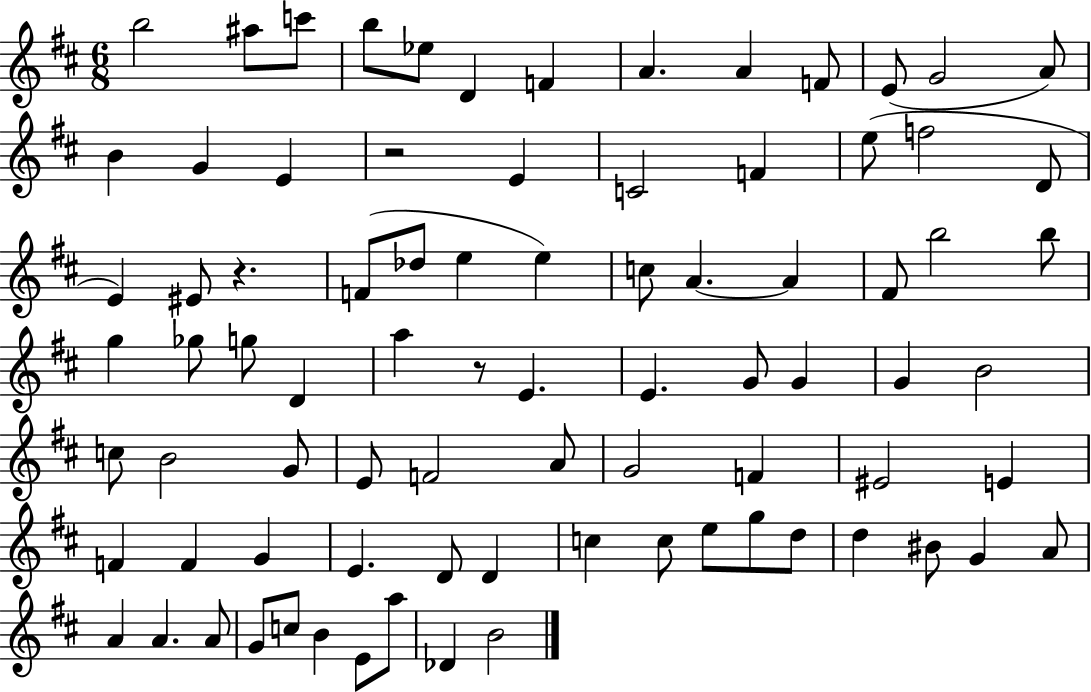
{
  \clef treble
  \numericTimeSignature
  \time 6/8
  \key d \major
  b''2 ais''8 c'''8 | b''8 ees''8 d'4 f'4 | a'4. a'4 f'8 | e'8( g'2 a'8) | \break b'4 g'4 e'4 | r2 e'4 | c'2 f'4 | e''8( f''2 d'8 | \break e'4) eis'8 r4. | f'8( des''8 e''4 e''4) | c''8 a'4.~ a'4 | fis'8 b''2 b''8 | \break g''4 ges''8 g''8 d'4 | a''4 r8 e'4. | e'4. g'8 g'4 | g'4 b'2 | \break c''8 b'2 g'8 | e'8 f'2 a'8 | g'2 f'4 | eis'2 e'4 | \break f'4 f'4 g'4 | e'4. d'8 d'4 | c''4 c''8 e''8 g''8 d''8 | d''4 bis'8 g'4 a'8 | \break a'4 a'4. a'8 | g'8 c''8 b'4 e'8 a''8 | des'4 b'2 | \bar "|."
}